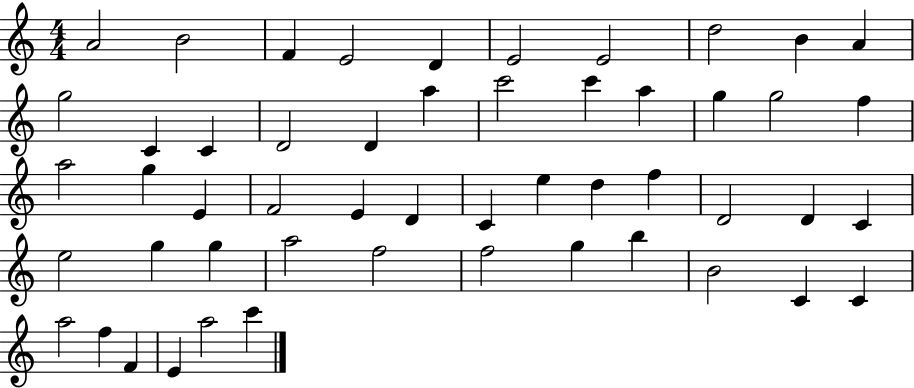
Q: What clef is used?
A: treble